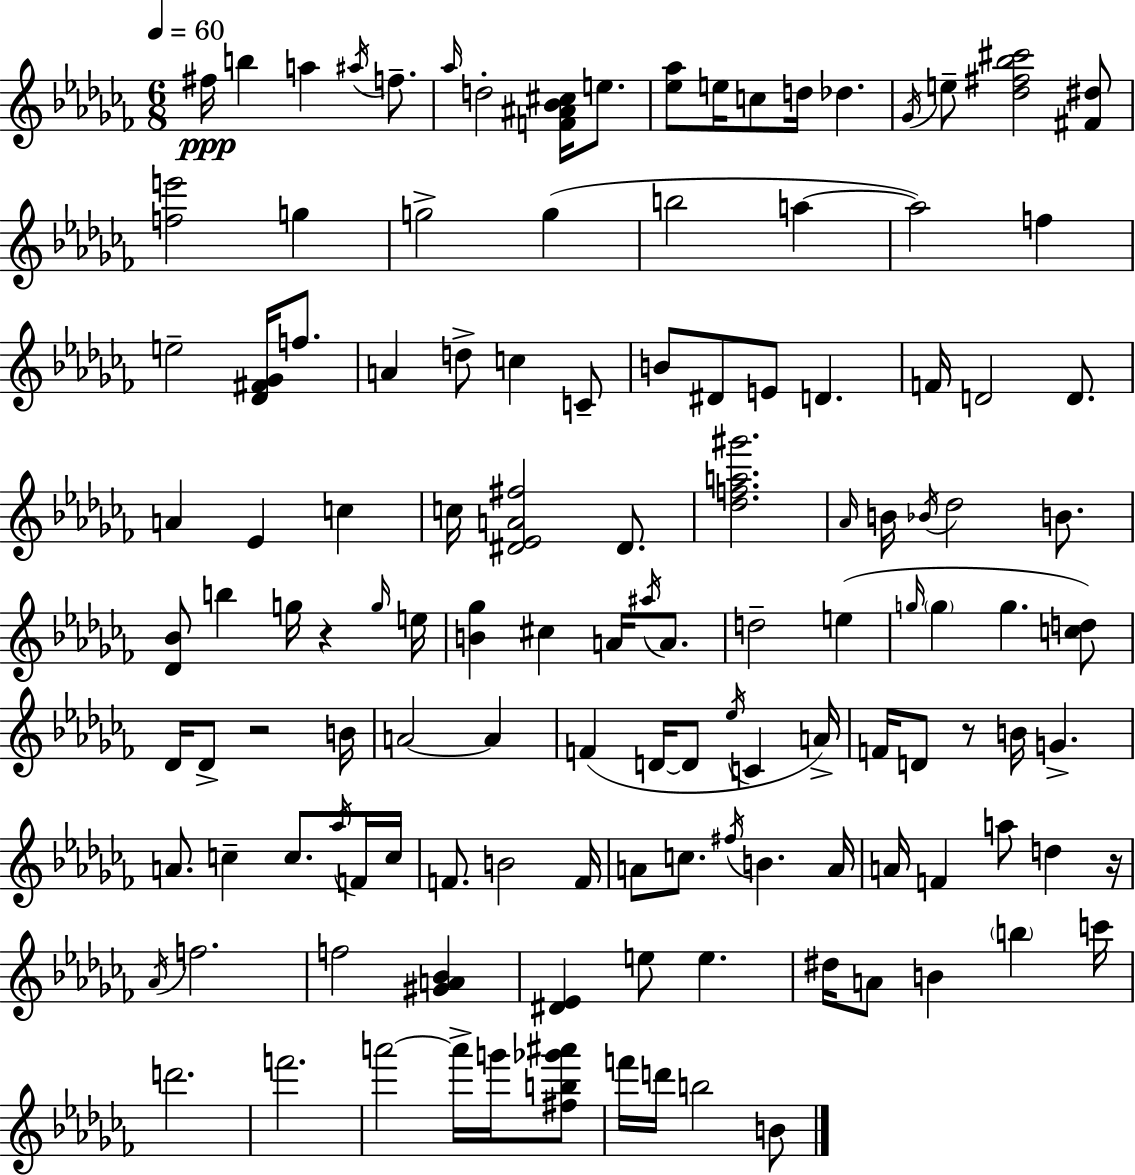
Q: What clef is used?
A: treble